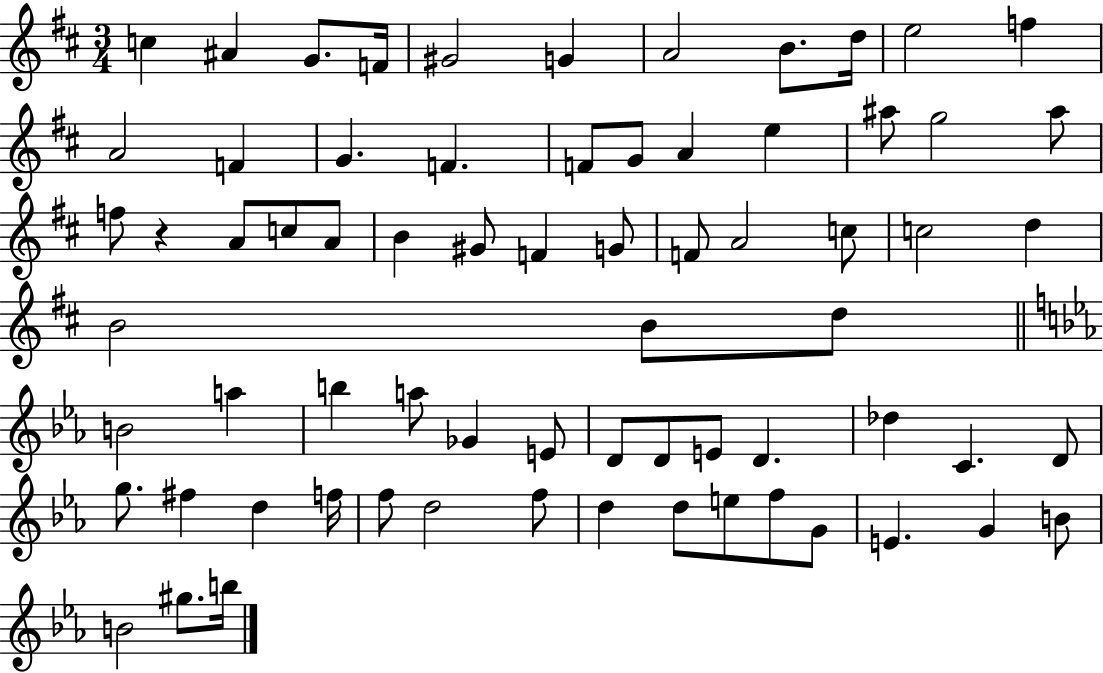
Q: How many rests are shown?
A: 1